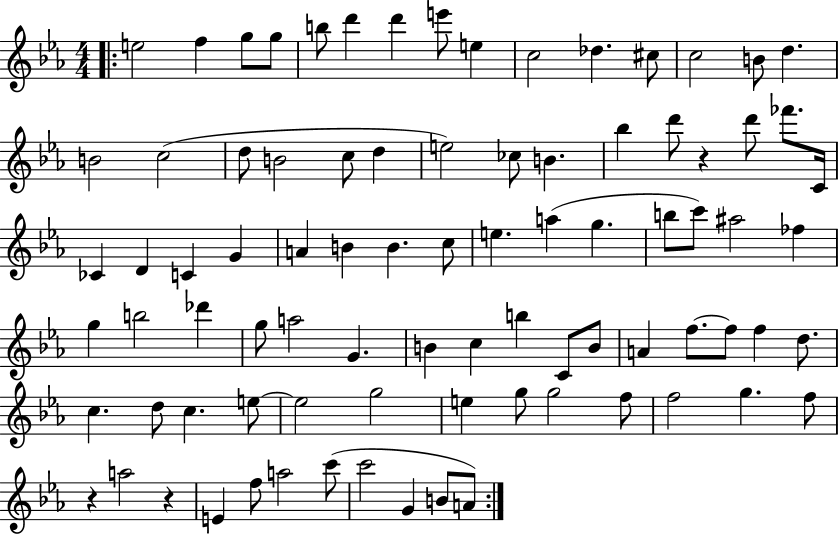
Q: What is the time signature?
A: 4/4